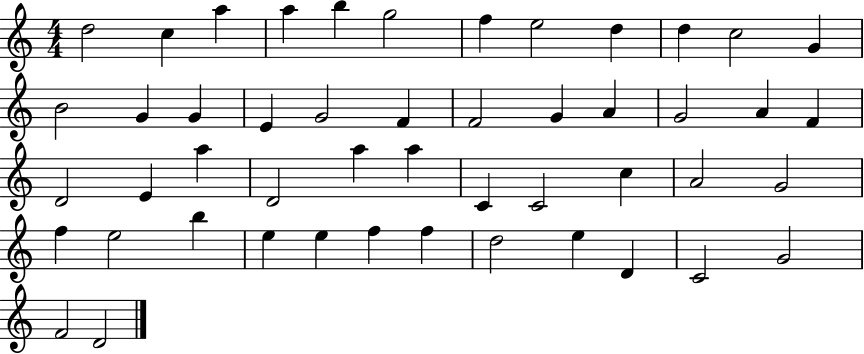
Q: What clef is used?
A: treble